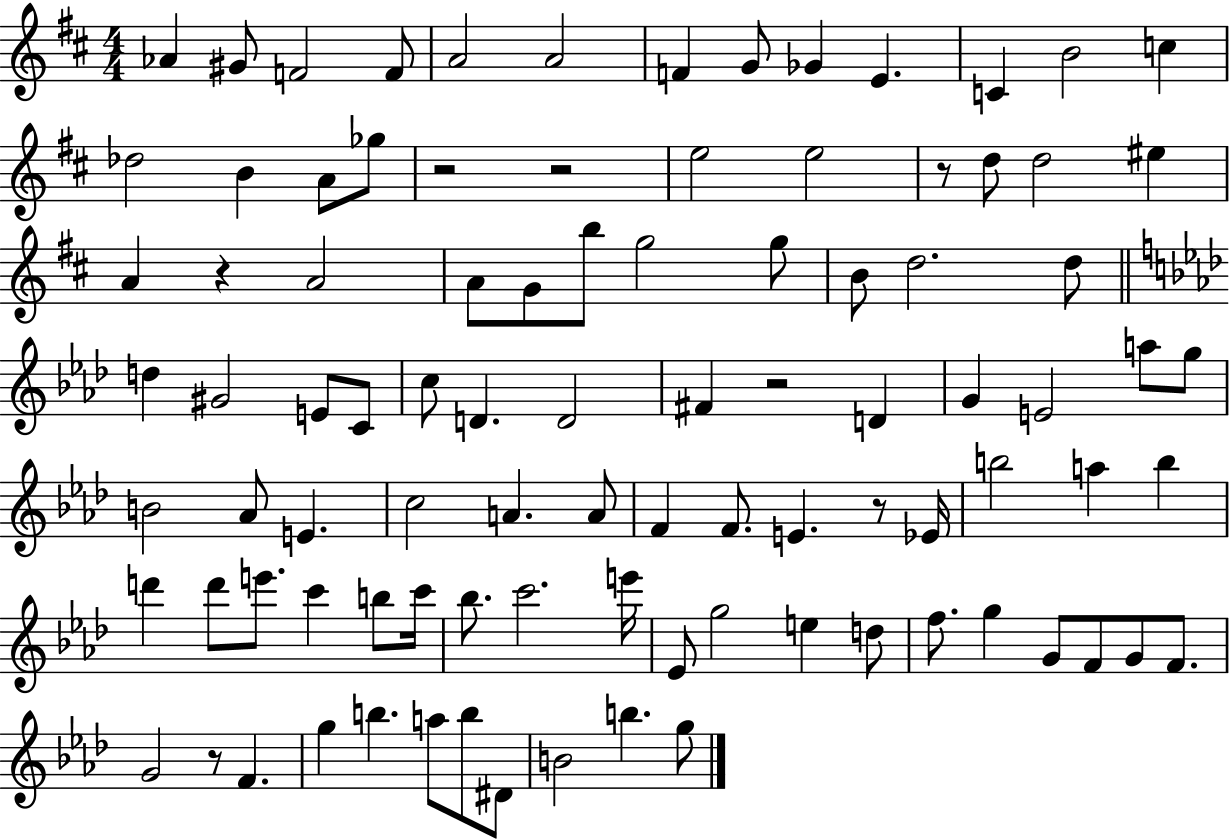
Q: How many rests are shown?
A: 7